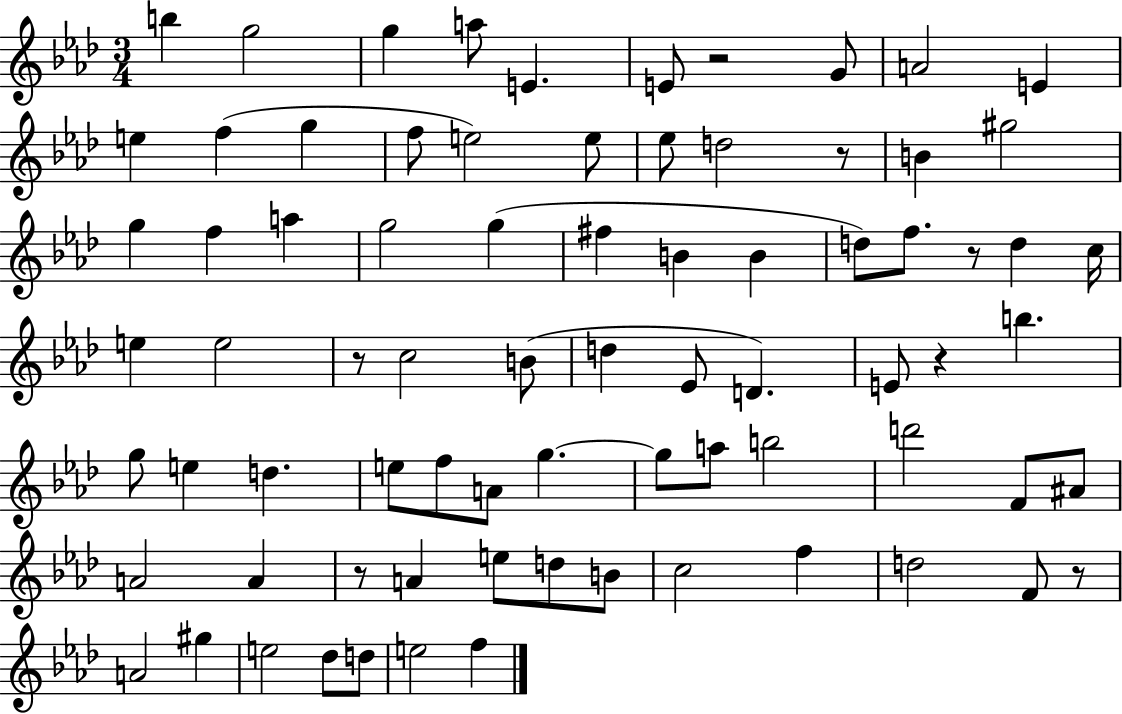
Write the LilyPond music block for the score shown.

{
  \clef treble
  \numericTimeSignature
  \time 3/4
  \key aes \major
  b''4 g''2 | g''4 a''8 e'4. | e'8 r2 g'8 | a'2 e'4 | \break e''4 f''4( g''4 | f''8 e''2) e''8 | ees''8 d''2 r8 | b'4 gis''2 | \break g''4 f''4 a''4 | g''2 g''4( | fis''4 b'4 b'4 | d''8) f''8. r8 d''4 c''16 | \break e''4 e''2 | r8 c''2 b'8( | d''4 ees'8 d'4.) | e'8 r4 b''4. | \break g''8 e''4 d''4. | e''8 f''8 a'8 g''4.~ | g''8 a''8 b''2 | d'''2 f'8 ais'8 | \break a'2 a'4 | r8 a'4 e''8 d''8 b'8 | c''2 f''4 | d''2 f'8 r8 | \break a'2 gis''4 | e''2 des''8 d''8 | e''2 f''4 | \bar "|."
}